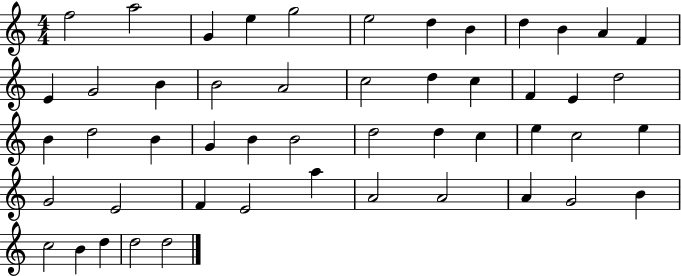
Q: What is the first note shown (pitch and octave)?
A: F5